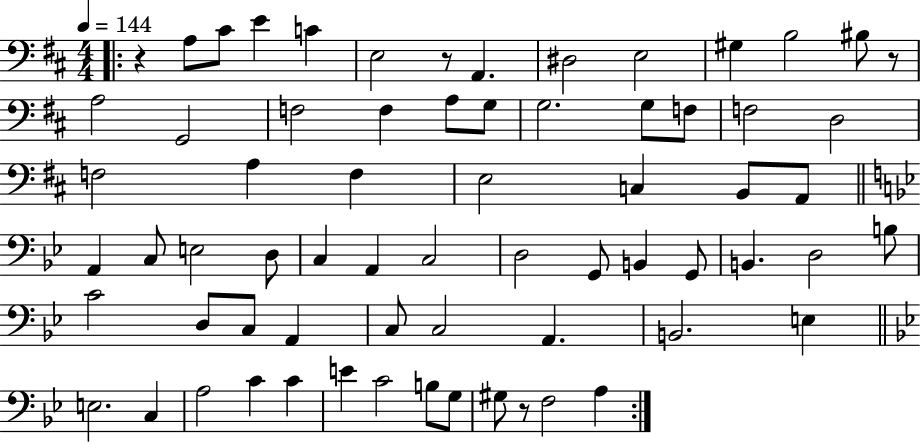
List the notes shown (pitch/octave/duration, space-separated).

R/q A3/e C#4/e E4/q C4/q E3/h R/e A2/q. D#3/h E3/h G#3/q B3/h B#3/e R/e A3/h G2/h F3/h F3/q A3/e G3/e G3/h. G3/e F3/e F3/h D3/h F3/h A3/q F3/q E3/h C3/q B2/e A2/e A2/q C3/e E3/h D3/e C3/q A2/q C3/h D3/h G2/e B2/q G2/e B2/q. D3/h B3/e C4/h D3/e C3/e A2/q C3/e C3/h A2/q. B2/h. E3/q E3/h. C3/q A3/h C4/q C4/q E4/q C4/h B3/e G3/e G#3/e R/e F3/h A3/q